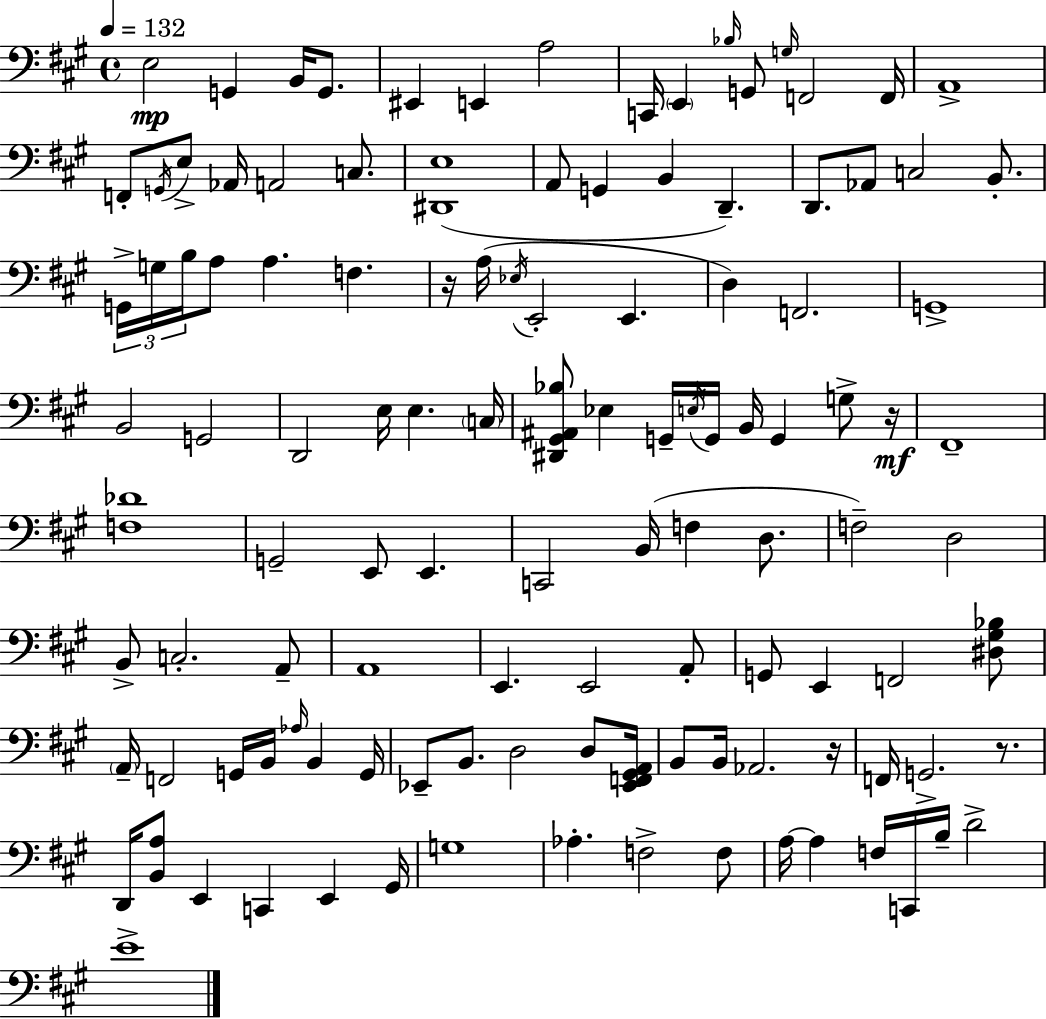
{
  \clef bass
  \time 4/4
  \defaultTimeSignature
  \key a \major
  \tempo 4 = 132
  e2\mp g,4 b,16 g,8. | eis,4 e,4 a2 | c,16 \parenthesize e,4 \grace { bes16 } g,8 \grace { g16 } f,2 f,16 | a,1-> | \break f,8-. \acciaccatura { g,16 } e8-> aes,16 a,2 c8. | <dis, e>1( | a,8 g,4 b,4 d,4.--) | d,8. aes,8 c2 b,8.-. | \break \tuplet 3/2 { g,16-> g16 b16 } a8 a4. f4. | r16 a16( \acciaccatura { ees16 } e,2-. e,4. | d4) f,2. | g,1-> | \break b,2 g,2 | d,2 e16 e4. \parenthesize c16 | <dis, gis, ais, bes>8 ees4 g,16-- \acciaccatura { e16 } g,16 b,16 g,4 g8-> r16\mf | fis,1-- | \break <f des'>1 | g,2-- e,8 e,4. | c,2 b,16( f4 d8. | f2--) d2 | \break b,8-> c2.-. a,8-- | a,1 | e,4. e,2 a,8-. | g,8 e,4 f,2 <dis gis bes>8 | \break \parenthesize a,16-- f,2 g,16 b,16 \grace { aes16 } b,4 g,16 | ees,8-- b,8. d2 d8 <ees, f, gis, a,>16 | b,8 b,16 aes,2. r16 | f,16 g,2.-> r8. | \break d,16 <b, a>8 e,4 c,4 e,4 gis,16 | g1 | aes4.-. f2-> f8 | a16~ a4 f16 c,16 b16-- d'2-> | \break e'1-> | \bar "|."
}